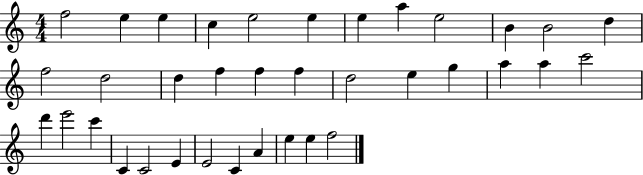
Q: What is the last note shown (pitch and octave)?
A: F5